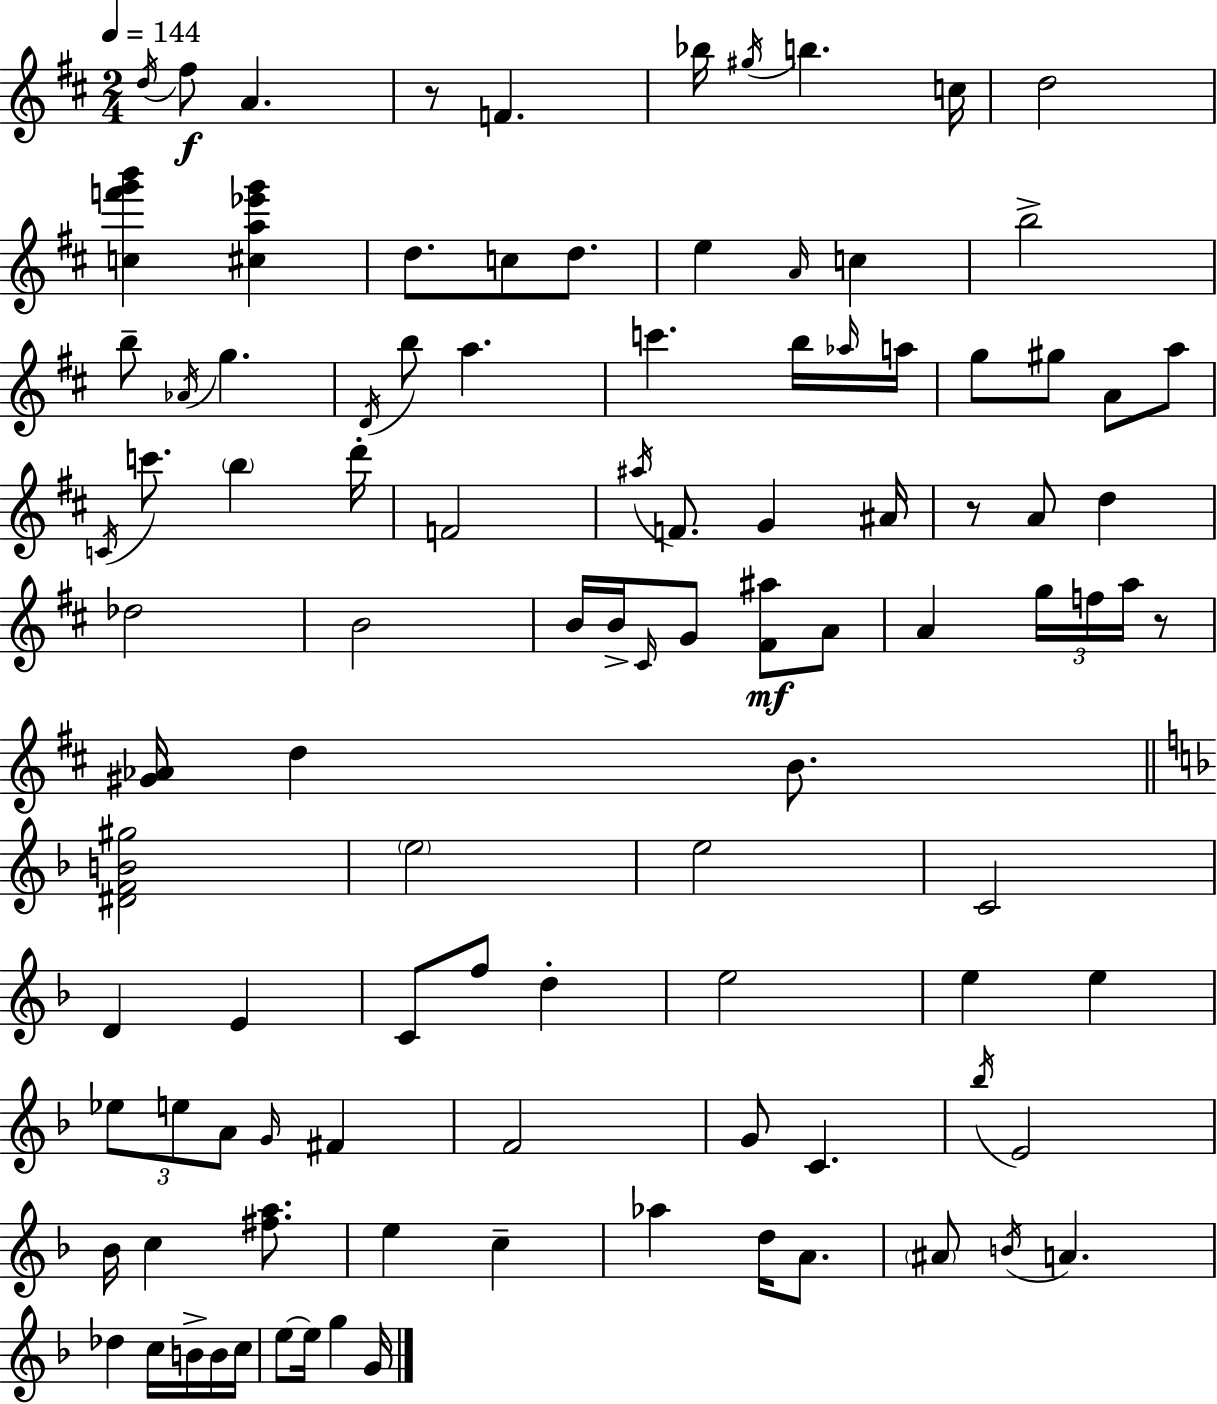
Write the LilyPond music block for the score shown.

{
  \clef treble
  \numericTimeSignature
  \time 2/4
  \key d \major
  \tempo 4 = 144
  \acciaccatura { d''16 }\f fis''8 a'4. | r8 f'4. | bes''16 \acciaccatura { gis''16 } b''4. c''16 | d''2 | \break <c'' f''' g''' b'''>4 <cis'' a'' ees''' g'''>4 | d''8. c''8 d''8. | e''4 \grace { a'16 } c''4 | b''2-> | \break b''8-- \acciaccatura { aes'16 } g''4. | \acciaccatura { d'16 } b''8 a''4. | c'''4. b''16 \grace { aes''16 } a''16 | g''8 gis''8 a'8 a''8 | \break \acciaccatura { c'16 } c'''8. \parenthesize b''4 d'''16-. | f'2 | \acciaccatura { ais''16 } f'8. g'4 ais'16 | r8 a'8 d''4 | \break des''2 | b'2 | b'16 b'16-> \grace { cis'16 } g'8 <fis' ais''>8\mf a'8 | a'4 \tuplet 3/2 { g''16 f''16 a''16 } r8 | \break <gis' aes'>16 d''4 b'8. | \bar "||" \break \key f \major <dis' f' b' gis''>2 | \parenthesize e''2 | e''2 | c'2 | \break d'4 e'4 | c'8 f''8 d''4-. | e''2 | e''4 e''4 | \break \tuplet 3/2 { ees''8 e''8 a'8 } \grace { g'16 } fis'4 | f'2 | g'8 c'4. | \acciaccatura { bes''16 } e'2 | \break bes'16 c''4 <fis'' a''>8. | e''4 c''4-- | aes''4 d''16 a'8. | \parenthesize ais'8 \acciaccatura { b'16 } a'4. | \break des''4 c''16 b'16-> b'16 c''16 | e''8~ e''16 g''4 g'16 | \bar "|."
}